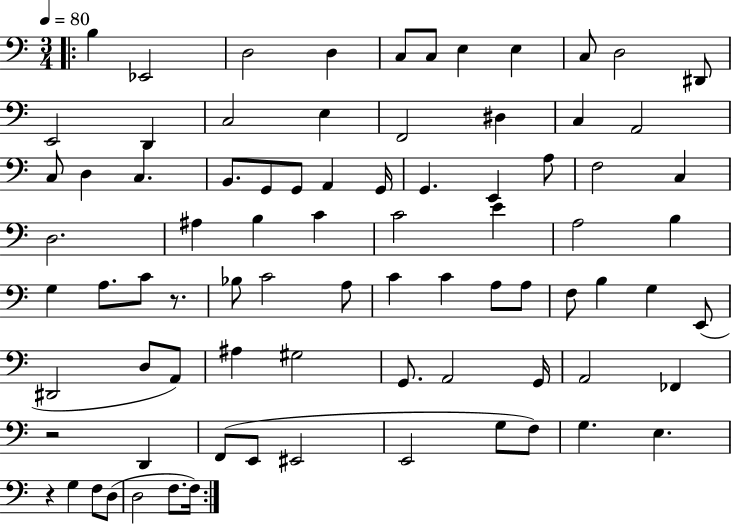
{
  \clef bass
  \numericTimeSignature
  \time 3/4
  \key c \major
  \tempo 4 = 80
  \repeat volta 2 { \bar ".|:" b4 ees,2 | d2 d4 | c8 c8 e4 e4 | c8 d2 dis,8 | \break e,2 d,4 | c2 e4 | f,2 dis4 | c4 a,2 | \break c8 d4 c4. | b,8. g,8 g,8 a,4 g,16 | g,4. e,4 a8 | f2 c4 | \break d2. | ais4 b4 c'4 | c'2 e'4 | a2 b4 | \break g4 a8. c'8 r8. | bes8 c'2 a8 | c'4 c'4 a8 a8 | f8 b4 g4 e,8( | \break dis,2 d8 a,8) | ais4 gis2 | g,8. a,2 g,16 | a,2 fes,4 | \break r2 d,4 | f,8( e,8 eis,2 | e,2 g8 f8) | g4. e4. | \break r4 g4 f8 d8( | d2 f8. f16) | }
}